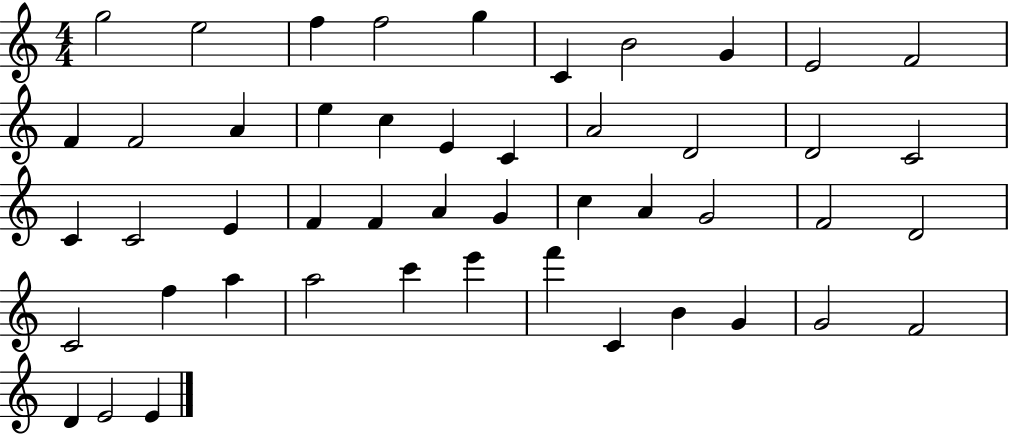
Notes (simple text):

G5/h E5/h F5/q F5/h G5/q C4/q B4/h G4/q E4/h F4/h F4/q F4/h A4/q E5/q C5/q E4/q C4/q A4/h D4/h D4/h C4/h C4/q C4/h E4/q F4/q F4/q A4/q G4/q C5/q A4/q G4/h F4/h D4/h C4/h F5/q A5/q A5/h C6/q E6/q F6/q C4/q B4/q G4/q G4/h F4/h D4/q E4/h E4/q